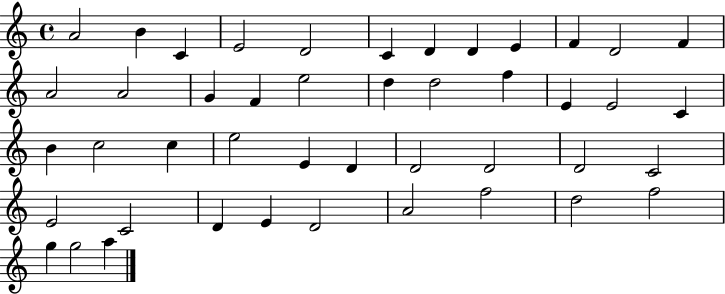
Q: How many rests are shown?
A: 0